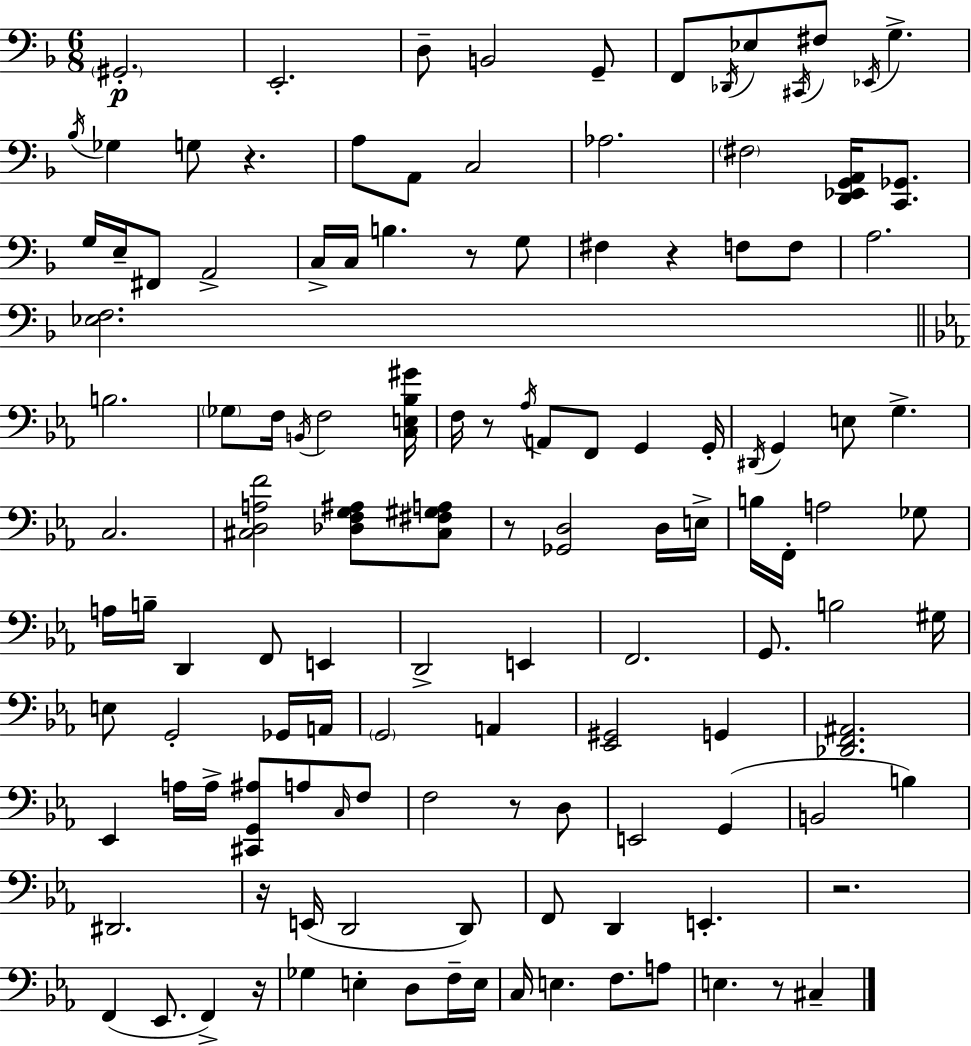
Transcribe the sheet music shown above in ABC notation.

X:1
T:
M:6/8
L:1/8
K:Dm clef=bass
!p!.^G,,6 | .E,,6 | !tenuto!D, =B,,4 !tenuto!G,, | F,, {/_D,,/2} _E, {/^C,,/2} ^F, {/_E,,/2} !accent!G,3 |
{/B,/2} _G,2 =G, z3 | A, A,, C,4 | _A,6 | ^F,4 [D,,_E,,G,,A,,]/2 [C,,_G,,]3/2 |
G,/2 !tenuto!E,/2 ^F,, !accent!A,,4 | !accent!C,/2 C,/2 =B,3 z G, | ^F,2 z2 =F, =F, | A,6 |
[_E,F,]6 ||
K:Cm clef=bass
=B,6 | _G, F,/2 {/=B,,/2} F,4 [C,=E,_B,^G]/2 | F,/2 z {/A,/2} =A,, F,, G,,2 .G,,/2 | {/^D,,/2} G,,2 =E, !accent!G,3 |
C,6 | [^C,D,=A,F]4 [_D,F,G,^A,] [^C,^F,^G,=A,] | z [_G,,D,]4 D,/2 !accent!=E,/2 | =B,/2 .F,,/2 =A,4 _G, |
=A,/2 !tenuto!=B,/2 D,,2 F,, =E,,2 | !accent!D,,4 =E,,2 | F,,6 | G,,3/2 =B,4 ^G,/2 |
=E, .G,,4 _G,,/2 =A,,/2 | G,,4 =A,,2 | [E,,^G,,]4 =G,,2 | [_D,,F,,^A,,]6 |
E,,2 =A,/2 !accent!=A,/2 [^C,,G,,^A,] =A, {=C,/2} F, | F,4 z D, | =E,,4 (G,,2 | =B,,4 =B,2) |
^D,,6 | z/2 (=E,,/2 D,,4 D,,) | F,, D,,2 .=E,,3 | z6 |
(F,,2 E,,3/2 !accent!F,,2) z/2 | _G,2 .=E,2 D, !tenuto!F,/2 =E,/2 | C,/2 =E,3 F,3/2 =A, | =E,3 z !tenuto!^C,2 |]